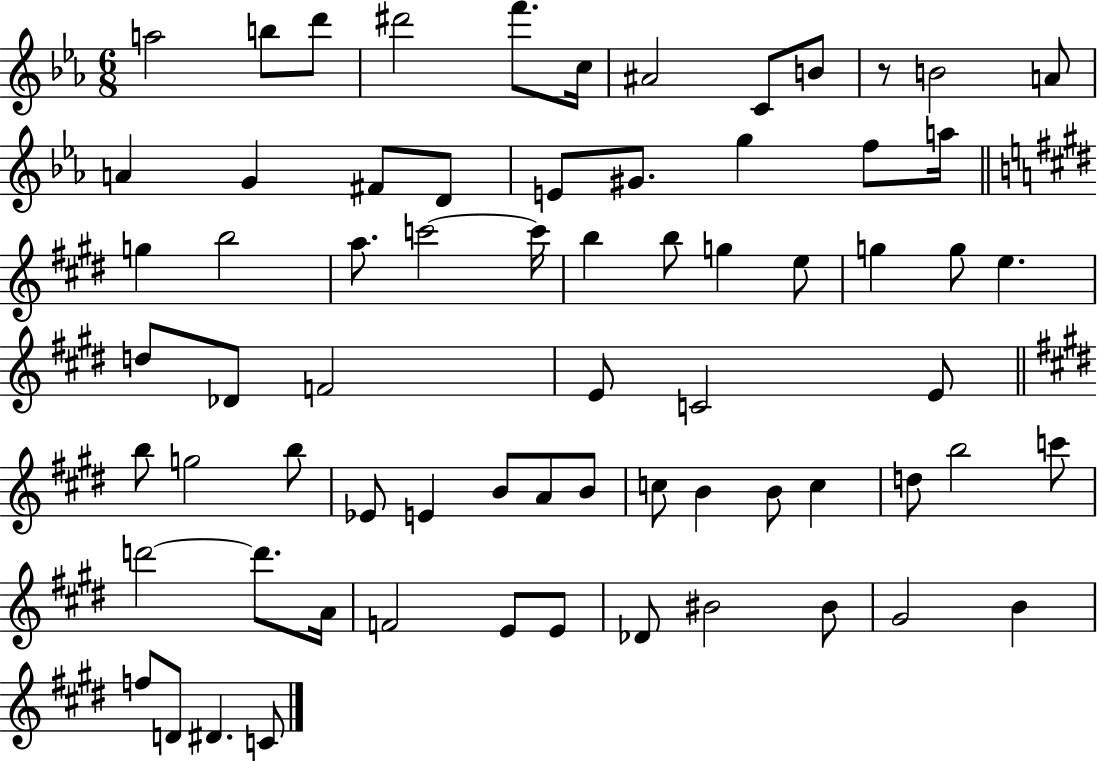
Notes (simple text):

A5/h B5/e D6/e D#6/h F6/e. C5/s A#4/h C4/e B4/e R/e B4/h A4/e A4/q G4/q F#4/e D4/e E4/e G#4/e. G5/q F5/e A5/s G5/q B5/h A5/e. C6/h C6/s B5/q B5/e G5/q E5/e G5/q G5/e E5/q. D5/e Db4/e F4/h E4/e C4/h E4/e B5/e G5/h B5/e Eb4/e E4/q B4/e A4/e B4/e C5/e B4/q B4/e C5/q D5/e B5/h C6/e D6/h D6/e. A4/s F4/h E4/e E4/e Db4/e B#4/h B#4/e G#4/h B4/q F5/e D4/e D#4/q. C4/e